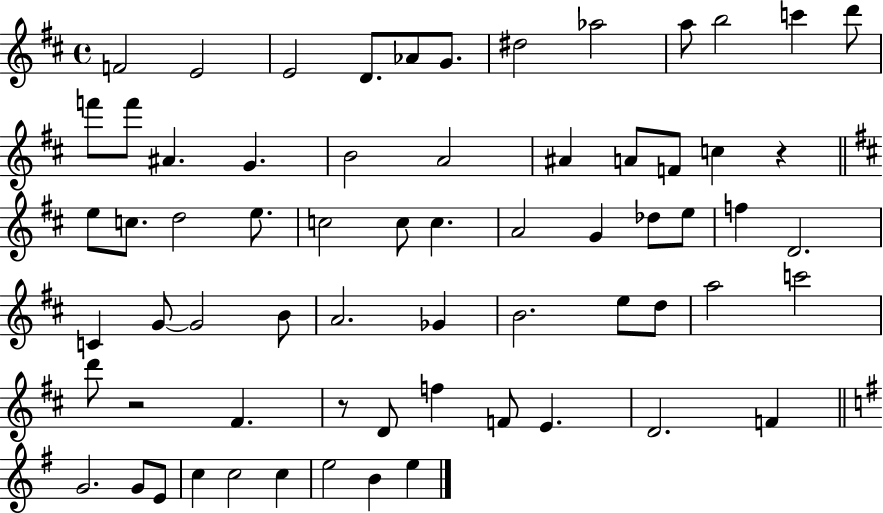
{
  \clef treble
  \time 4/4
  \defaultTimeSignature
  \key d \major
  f'2 e'2 | e'2 d'8. aes'8 g'8. | dis''2 aes''2 | a''8 b''2 c'''4 d'''8 | \break f'''8 f'''8 ais'4. g'4. | b'2 a'2 | ais'4 a'8 f'8 c''4 r4 | \bar "||" \break \key d \major e''8 c''8. d''2 e''8. | c''2 c''8 c''4. | a'2 g'4 des''8 e''8 | f''4 d'2. | \break c'4 g'8~ g'2 b'8 | a'2. ges'4 | b'2. e''8 d''8 | a''2 c'''2 | \break d'''8 r2 fis'4. | r8 d'8 f''4 f'8 e'4. | d'2. f'4 | \bar "||" \break \key g \major g'2. g'8 e'8 | c''4 c''2 c''4 | e''2 b'4 e''4 | \bar "|."
}